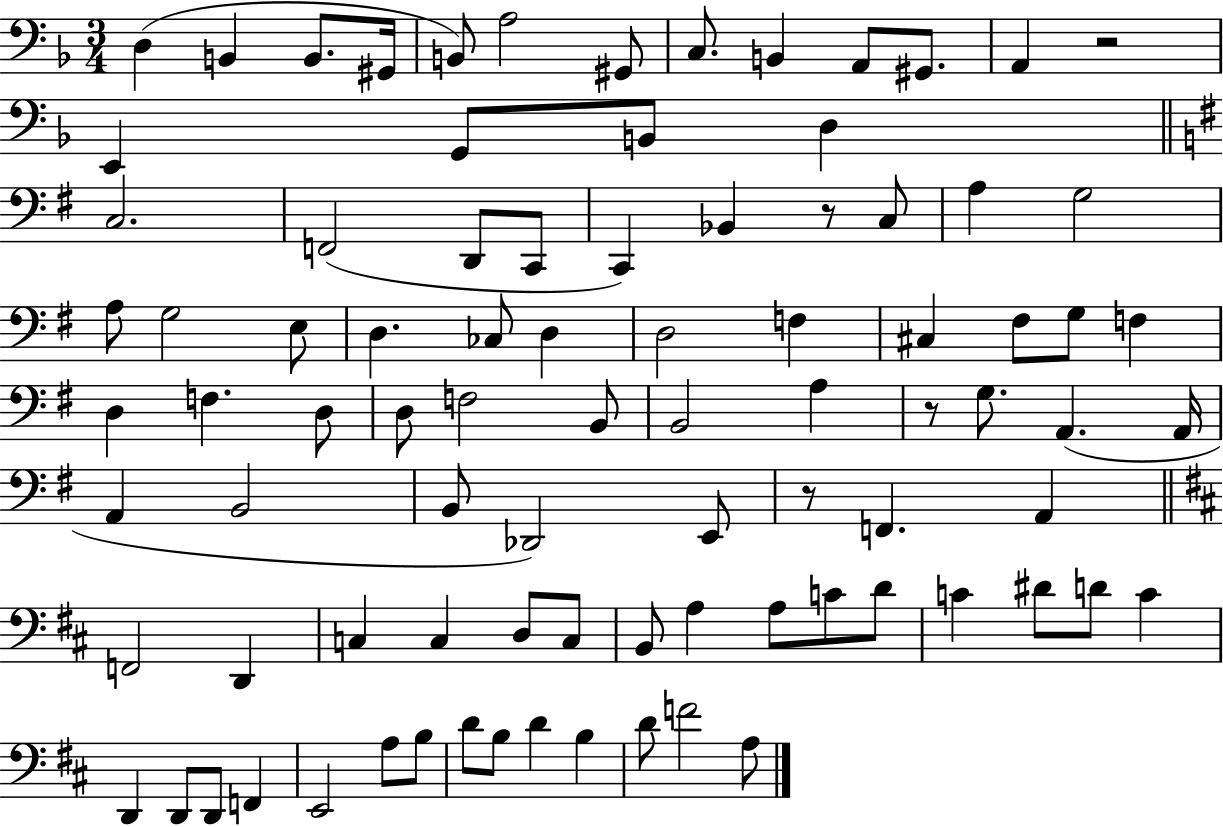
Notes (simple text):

D3/q B2/q B2/e. G#2/s B2/e A3/h G#2/e C3/e. B2/q A2/e G#2/e. A2/q R/h E2/q G2/e B2/e D3/q C3/h. F2/h D2/e C2/e C2/q Bb2/q R/e C3/e A3/q G3/h A3/e G3/h E3/e D3/q. Cb3/e D3/q D3/h F3/q C#3/q F#3/e G3/e F3/q D3/q F3/q. D3/e D3/e F3/h B2/e B2/h A3/q R/e G3/e. A2/q. A2/s A2/q B2/h B2/e Db2/h E2/e R/e F2/q. A2/q F2/h D2/q C3/q C3/q D3/e C3/e B2/e A3/q A3/e C4/e D4/e C4/q D#4/e D4/e C4/q D2/q D2/e D2/e F2/q E2/h A3/e B3/e D4/e B3/e D4/q B3/q D4/e F4/h A3/e